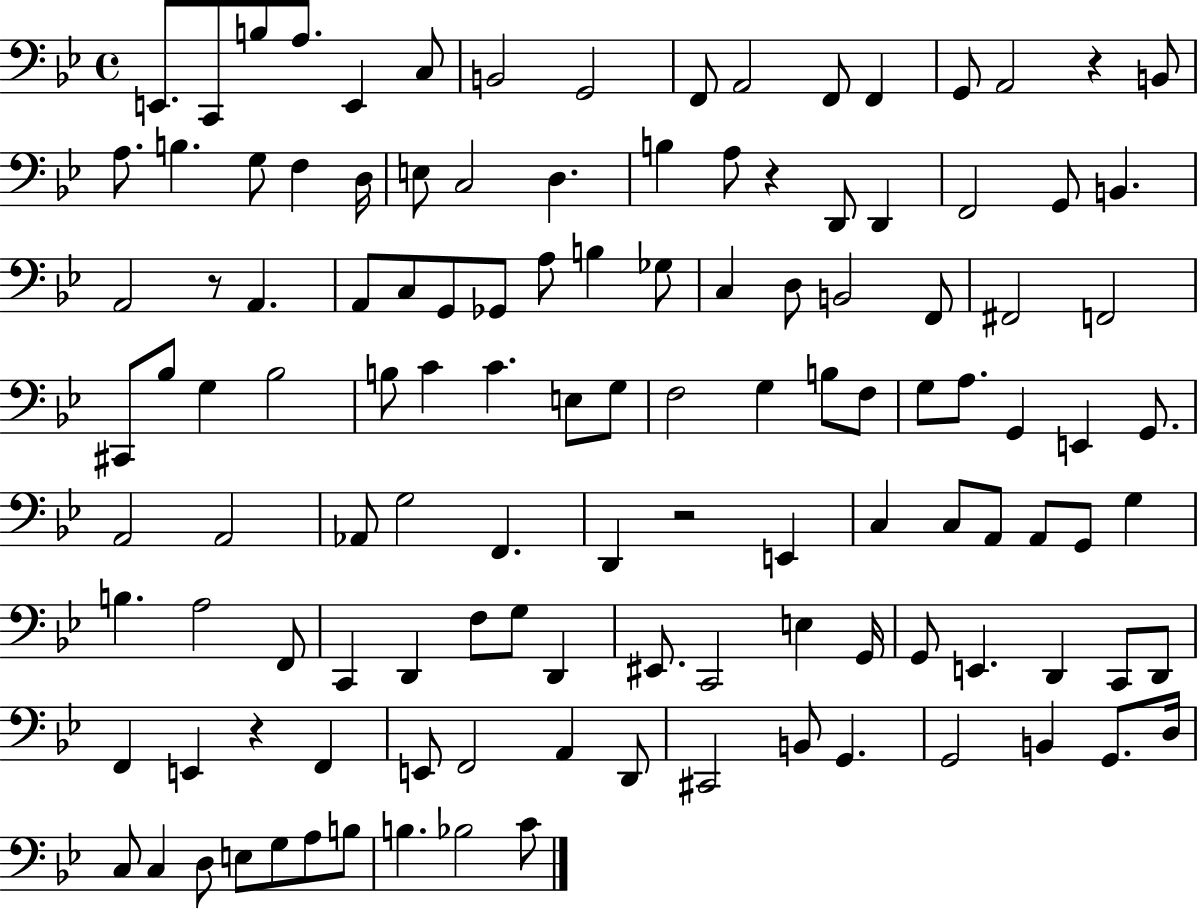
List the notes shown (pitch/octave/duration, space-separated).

E2/e. C2/e B3/e A3/e. E2/q C3/e B2/h G2/h F2/e A2/h F2/e F2/q G2/e A2/h R/q B2/e A3/e. B3/q. G3/e F3/q D3/s E3/e C3/h D3/q. B3/q A3/e R/q D2/e D2/q F2/h G2/e B2/q. A2/h R/e A2/q. A2/e C3/e G2/e Gb2/e A3/e B3/q Gb3/e C3/q D3/e B2/h F2/e F#2/h F2/h C#2/e Bb3/e G3/q Bb3/h B3/e C4/q C4/q. E3/e G3/e F3/h G3/q B3/e F3/e G3/e A3/e. G2/q E2/q G2/e. A2/h A2/h Ab2/e G3/h F2/q. D2/q R/h E2/q C3/q C3/e A2/e A2/e G2/e G3/q B3/q. A3/h F2/e C2/q D2/q F3/e G3/e D2/q E#2/e. C2/h E3/q G2/s G2/e E2/q. D2/q C2/e D2/e F2/q E2/q R/q F2/q E2/e F2/h A2/q D2/e C#2/h B2/e G2/q. G2/h B2/q G2/e. D3/s C3/e C3/q D3/e E3/e G3/e A3/e B3/e B3/q. Bb3/h C4/e